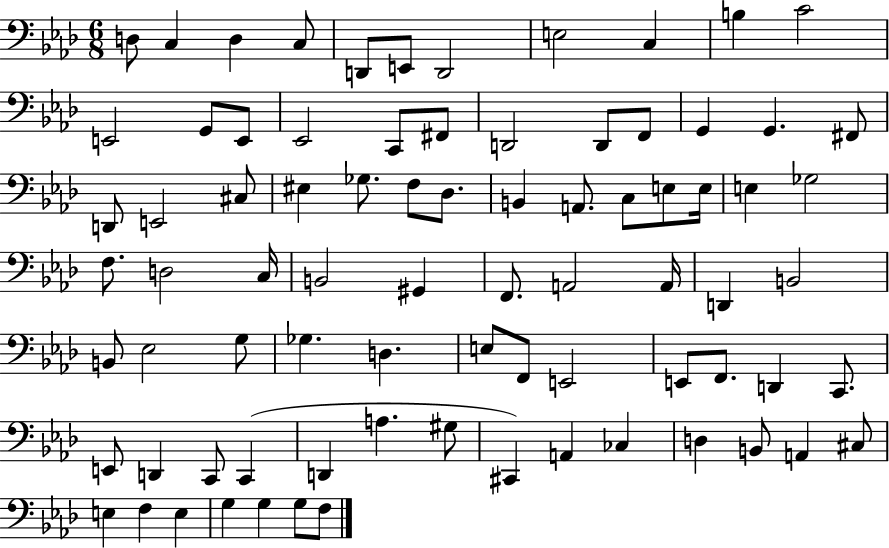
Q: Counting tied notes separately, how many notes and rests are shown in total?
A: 80